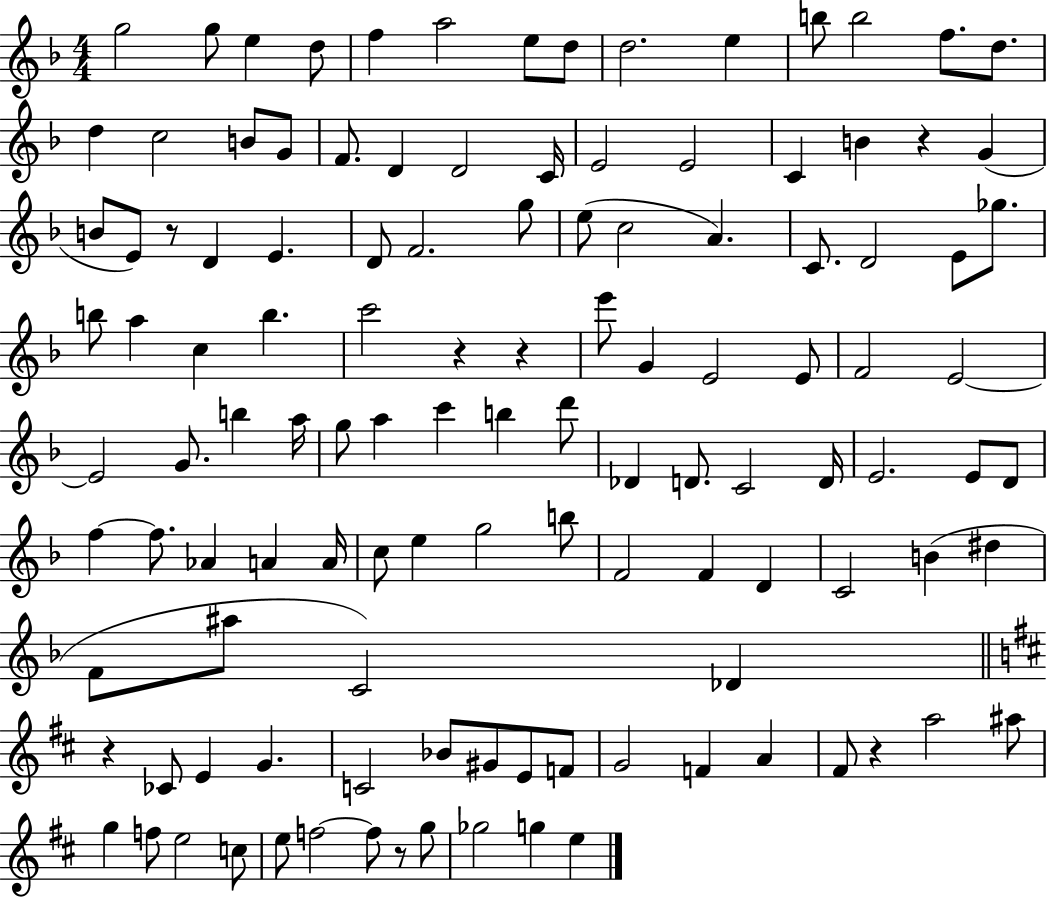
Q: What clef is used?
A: treble